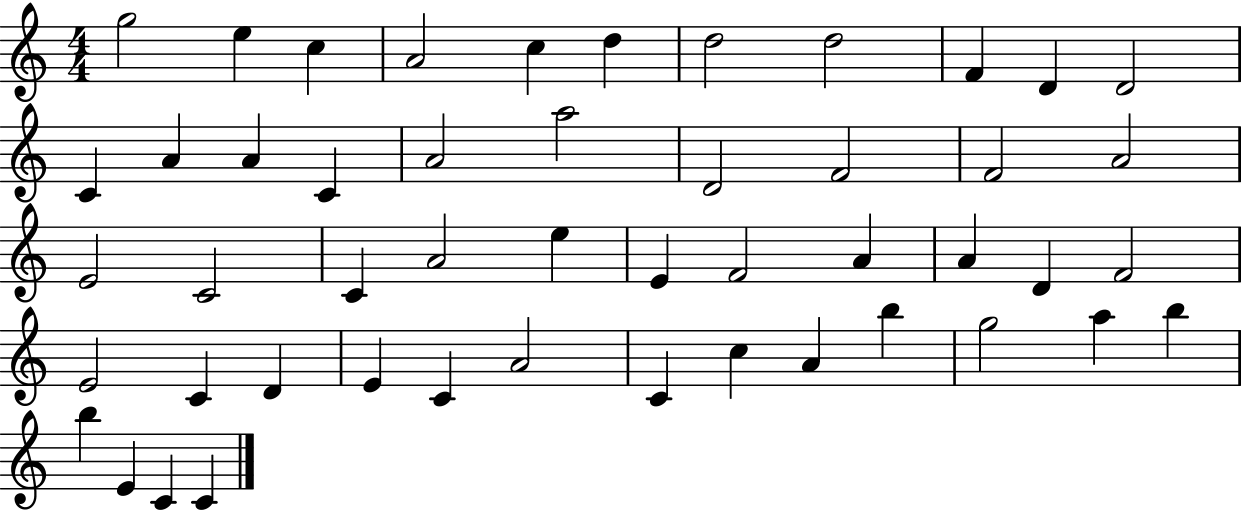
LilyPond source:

{
  \clef treble
  \numericTimeSignature
  \time 4/4
  \key c \major
  g''2 e''4 c''4 | a'2 c''4 d''4 | d''2 d''2 | f'4 d'4 d'2 | \break c'4 a'4 a'4 c'4 | a'2 a''2 | d'2 f'2 | f'2 a'2 | \break e'2 c'2 | c'4 a'2 e''4 | e'4 f'2 a'4 | a'4 d'4 f'2 | \break e'2 c'4 d'4 | e'4 c'4 a'2 | c'4 c''4 a'4 b''4 | g''2 a''4 b''4 | \break b''4 e'4 c'4 c'4 | \bar "|."
}